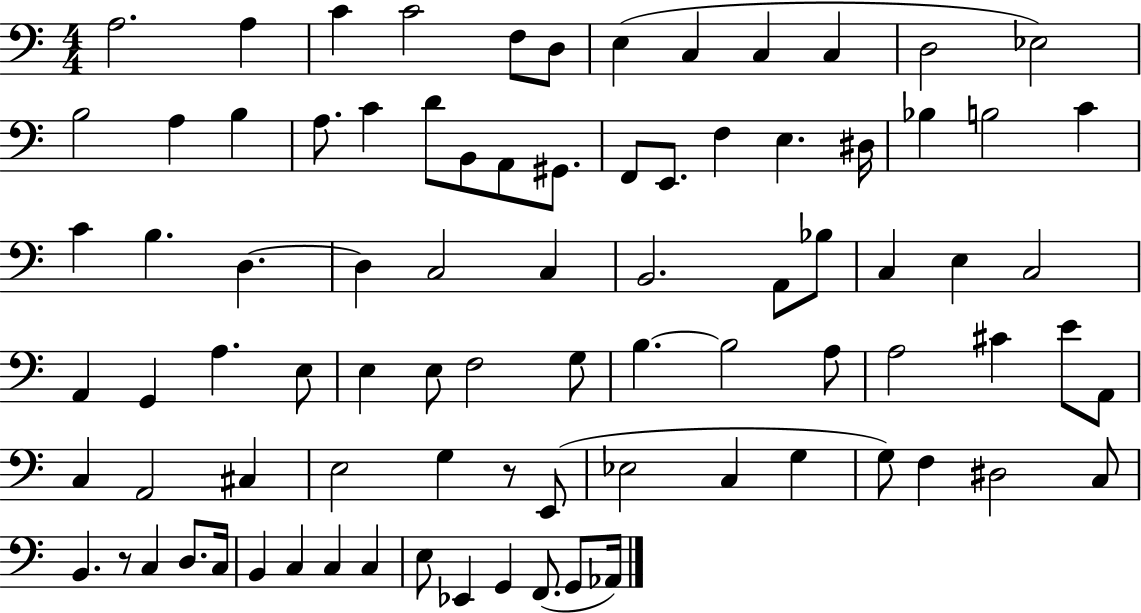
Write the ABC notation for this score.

X:1
T:
M:4/4
L:1/8
K:C clef=bass
A,6 A,2 | C2 C4 F, D, | (E,2 C,2 C,2 C,2 | D,4 _E,4) |
B,4 A,2 B,2 | A,3/2 C2 D B,, A,, ^G,,3/2 | F,, E,,3/2 F,2 E,3 ^D,/2 | _B,2 =B,4 C2 |
C2 B,3 D,3- | D,2 C,4 C,2 | B,,6 A,, _B, | C,2 E,2 C,4 |
A,,2 G,,2 A,3 E, | E,2 E, F,4 G, | B,3- B,4 A, | A,4 ^C2 E A,, |
C,2 A,,4 ^C,2 | E,4 G,2 z (E,, | _E,4 C,2 G,2 | G,) F,2 ^D,4 C, |
B,,3 z C,2 D,3/2 C,/2 | B,,2 C,2 C,2 C,2 | E, _E,,2 G,,2 (F,,3/2 G,, _A,,/2) |]